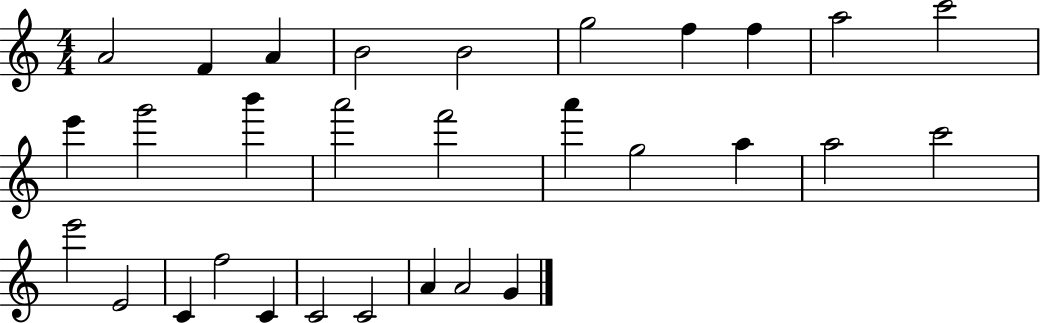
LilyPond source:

{
  \clef treble
  \numericTimeSignature
  \time 4/4
  \key c \major
  a'2 f'4 a'4 | b'2 b'2 | g''2 f''4 f''4 | a''2 c'''2 | \break e'''4 g'''2 b'''4 | a'''2 f'''2 | a'''4 g''2 a''4 | a''2 c'''2 | \break e'''2 e'2 | c'4 f''2 c'4 | c'2 c'2 | a'4 a'2 g'4 | \break \bar "|."
}